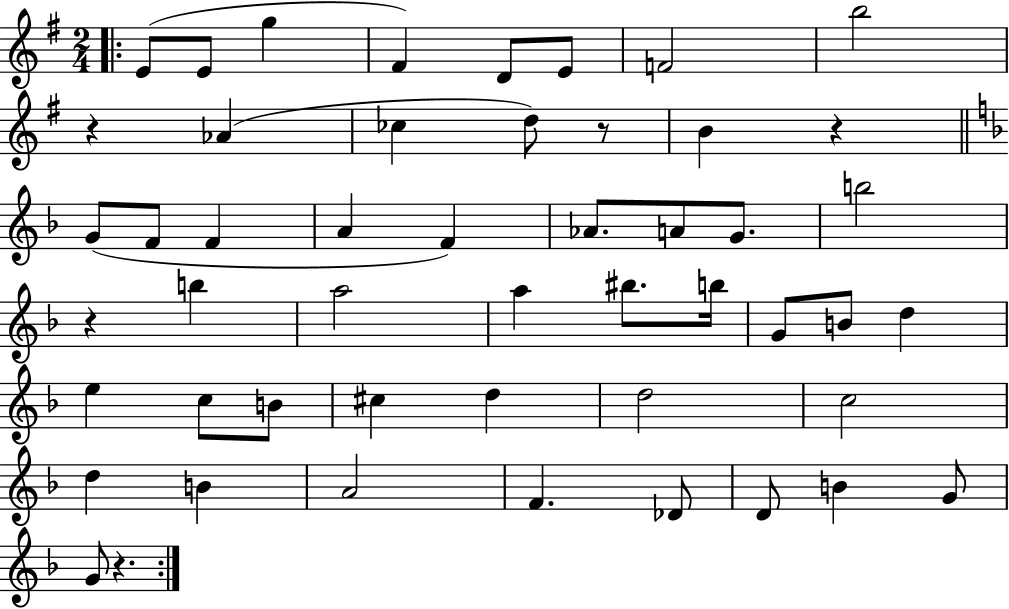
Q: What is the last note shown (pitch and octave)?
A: G4